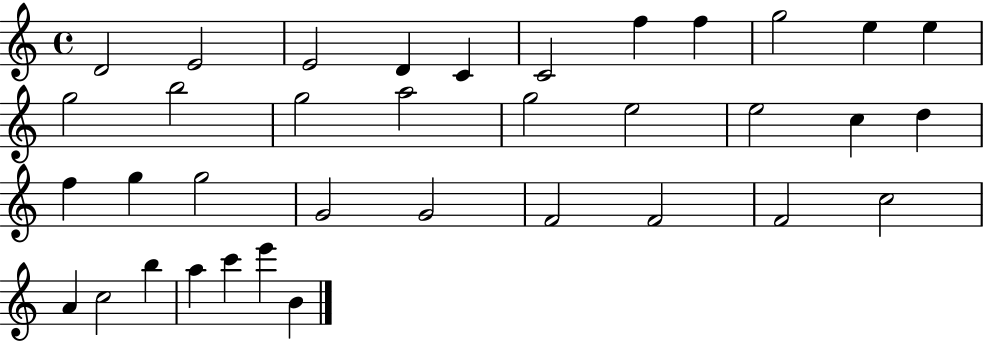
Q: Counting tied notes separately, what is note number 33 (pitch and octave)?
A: A5